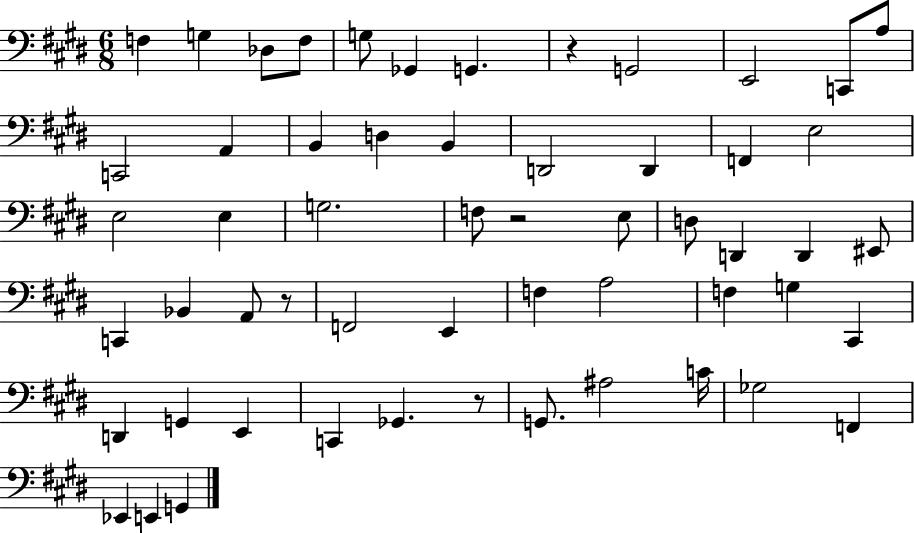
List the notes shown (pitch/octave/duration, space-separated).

F3/q G3/q Db3/e F3/e G3/e Gb2/q G2/q. R/q G2/h E2/h C2/e A3/e C2/h A2/q B2/q D3/q B2/q D2/h D2/q F2/q E3/h E3/h E3/q G3/h. F3/e R/h E3/e D3/e D2/q D2/q E#2/e C2/q Bb2/q A2/e R/e F2/h E2/q F3/q A3/h F3/q G3/q C#2/q D2/q G2/q E2/q C2/q Gb2/q. R/e G2/e. A#3/h C4/s Gb3/h F2/q Eb2/q E2/q G2/q